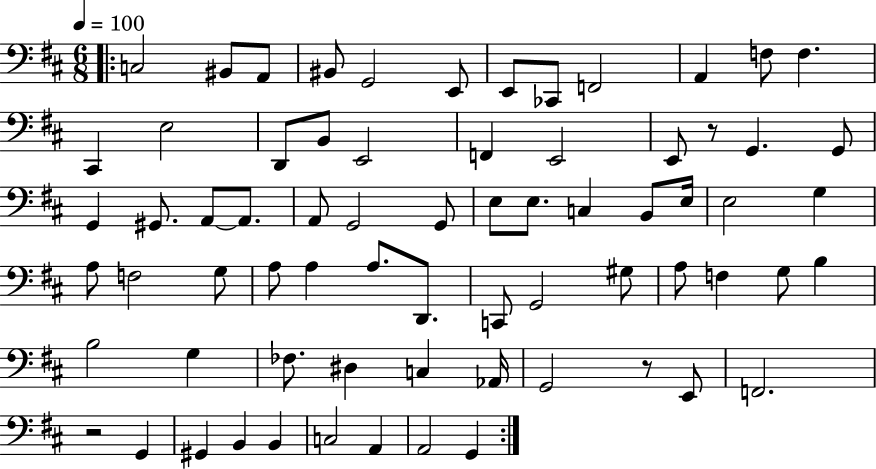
C3/h B#2/e A2/e B#2/e G2/h E2/e E2/e Cb2/e F2/h A2/q F3/e F3/q. C#2/q E3/h D2/e B2/e E2/h F2/q E2/h E2/e R/e G2/q. G2/e G2/q G#2/e. A2/e A2/e. A2/e G2/h G2/e E3/e E3/e. C3/q B2/e E3/s E3/h G3/q A3/e F3/h G3/e A3/e A3/q A3/e. D2/e. C2/e G2/h G#3/e A3/e F3/q G3/e B3/q B3/h G3/q Fb3/e. D#3/q C3/q Ab2/s G2/h R/e E2/e F2/h. R/h G2/q G#2/q B2/q B2/q C3/h A2/q A2/h G2/q